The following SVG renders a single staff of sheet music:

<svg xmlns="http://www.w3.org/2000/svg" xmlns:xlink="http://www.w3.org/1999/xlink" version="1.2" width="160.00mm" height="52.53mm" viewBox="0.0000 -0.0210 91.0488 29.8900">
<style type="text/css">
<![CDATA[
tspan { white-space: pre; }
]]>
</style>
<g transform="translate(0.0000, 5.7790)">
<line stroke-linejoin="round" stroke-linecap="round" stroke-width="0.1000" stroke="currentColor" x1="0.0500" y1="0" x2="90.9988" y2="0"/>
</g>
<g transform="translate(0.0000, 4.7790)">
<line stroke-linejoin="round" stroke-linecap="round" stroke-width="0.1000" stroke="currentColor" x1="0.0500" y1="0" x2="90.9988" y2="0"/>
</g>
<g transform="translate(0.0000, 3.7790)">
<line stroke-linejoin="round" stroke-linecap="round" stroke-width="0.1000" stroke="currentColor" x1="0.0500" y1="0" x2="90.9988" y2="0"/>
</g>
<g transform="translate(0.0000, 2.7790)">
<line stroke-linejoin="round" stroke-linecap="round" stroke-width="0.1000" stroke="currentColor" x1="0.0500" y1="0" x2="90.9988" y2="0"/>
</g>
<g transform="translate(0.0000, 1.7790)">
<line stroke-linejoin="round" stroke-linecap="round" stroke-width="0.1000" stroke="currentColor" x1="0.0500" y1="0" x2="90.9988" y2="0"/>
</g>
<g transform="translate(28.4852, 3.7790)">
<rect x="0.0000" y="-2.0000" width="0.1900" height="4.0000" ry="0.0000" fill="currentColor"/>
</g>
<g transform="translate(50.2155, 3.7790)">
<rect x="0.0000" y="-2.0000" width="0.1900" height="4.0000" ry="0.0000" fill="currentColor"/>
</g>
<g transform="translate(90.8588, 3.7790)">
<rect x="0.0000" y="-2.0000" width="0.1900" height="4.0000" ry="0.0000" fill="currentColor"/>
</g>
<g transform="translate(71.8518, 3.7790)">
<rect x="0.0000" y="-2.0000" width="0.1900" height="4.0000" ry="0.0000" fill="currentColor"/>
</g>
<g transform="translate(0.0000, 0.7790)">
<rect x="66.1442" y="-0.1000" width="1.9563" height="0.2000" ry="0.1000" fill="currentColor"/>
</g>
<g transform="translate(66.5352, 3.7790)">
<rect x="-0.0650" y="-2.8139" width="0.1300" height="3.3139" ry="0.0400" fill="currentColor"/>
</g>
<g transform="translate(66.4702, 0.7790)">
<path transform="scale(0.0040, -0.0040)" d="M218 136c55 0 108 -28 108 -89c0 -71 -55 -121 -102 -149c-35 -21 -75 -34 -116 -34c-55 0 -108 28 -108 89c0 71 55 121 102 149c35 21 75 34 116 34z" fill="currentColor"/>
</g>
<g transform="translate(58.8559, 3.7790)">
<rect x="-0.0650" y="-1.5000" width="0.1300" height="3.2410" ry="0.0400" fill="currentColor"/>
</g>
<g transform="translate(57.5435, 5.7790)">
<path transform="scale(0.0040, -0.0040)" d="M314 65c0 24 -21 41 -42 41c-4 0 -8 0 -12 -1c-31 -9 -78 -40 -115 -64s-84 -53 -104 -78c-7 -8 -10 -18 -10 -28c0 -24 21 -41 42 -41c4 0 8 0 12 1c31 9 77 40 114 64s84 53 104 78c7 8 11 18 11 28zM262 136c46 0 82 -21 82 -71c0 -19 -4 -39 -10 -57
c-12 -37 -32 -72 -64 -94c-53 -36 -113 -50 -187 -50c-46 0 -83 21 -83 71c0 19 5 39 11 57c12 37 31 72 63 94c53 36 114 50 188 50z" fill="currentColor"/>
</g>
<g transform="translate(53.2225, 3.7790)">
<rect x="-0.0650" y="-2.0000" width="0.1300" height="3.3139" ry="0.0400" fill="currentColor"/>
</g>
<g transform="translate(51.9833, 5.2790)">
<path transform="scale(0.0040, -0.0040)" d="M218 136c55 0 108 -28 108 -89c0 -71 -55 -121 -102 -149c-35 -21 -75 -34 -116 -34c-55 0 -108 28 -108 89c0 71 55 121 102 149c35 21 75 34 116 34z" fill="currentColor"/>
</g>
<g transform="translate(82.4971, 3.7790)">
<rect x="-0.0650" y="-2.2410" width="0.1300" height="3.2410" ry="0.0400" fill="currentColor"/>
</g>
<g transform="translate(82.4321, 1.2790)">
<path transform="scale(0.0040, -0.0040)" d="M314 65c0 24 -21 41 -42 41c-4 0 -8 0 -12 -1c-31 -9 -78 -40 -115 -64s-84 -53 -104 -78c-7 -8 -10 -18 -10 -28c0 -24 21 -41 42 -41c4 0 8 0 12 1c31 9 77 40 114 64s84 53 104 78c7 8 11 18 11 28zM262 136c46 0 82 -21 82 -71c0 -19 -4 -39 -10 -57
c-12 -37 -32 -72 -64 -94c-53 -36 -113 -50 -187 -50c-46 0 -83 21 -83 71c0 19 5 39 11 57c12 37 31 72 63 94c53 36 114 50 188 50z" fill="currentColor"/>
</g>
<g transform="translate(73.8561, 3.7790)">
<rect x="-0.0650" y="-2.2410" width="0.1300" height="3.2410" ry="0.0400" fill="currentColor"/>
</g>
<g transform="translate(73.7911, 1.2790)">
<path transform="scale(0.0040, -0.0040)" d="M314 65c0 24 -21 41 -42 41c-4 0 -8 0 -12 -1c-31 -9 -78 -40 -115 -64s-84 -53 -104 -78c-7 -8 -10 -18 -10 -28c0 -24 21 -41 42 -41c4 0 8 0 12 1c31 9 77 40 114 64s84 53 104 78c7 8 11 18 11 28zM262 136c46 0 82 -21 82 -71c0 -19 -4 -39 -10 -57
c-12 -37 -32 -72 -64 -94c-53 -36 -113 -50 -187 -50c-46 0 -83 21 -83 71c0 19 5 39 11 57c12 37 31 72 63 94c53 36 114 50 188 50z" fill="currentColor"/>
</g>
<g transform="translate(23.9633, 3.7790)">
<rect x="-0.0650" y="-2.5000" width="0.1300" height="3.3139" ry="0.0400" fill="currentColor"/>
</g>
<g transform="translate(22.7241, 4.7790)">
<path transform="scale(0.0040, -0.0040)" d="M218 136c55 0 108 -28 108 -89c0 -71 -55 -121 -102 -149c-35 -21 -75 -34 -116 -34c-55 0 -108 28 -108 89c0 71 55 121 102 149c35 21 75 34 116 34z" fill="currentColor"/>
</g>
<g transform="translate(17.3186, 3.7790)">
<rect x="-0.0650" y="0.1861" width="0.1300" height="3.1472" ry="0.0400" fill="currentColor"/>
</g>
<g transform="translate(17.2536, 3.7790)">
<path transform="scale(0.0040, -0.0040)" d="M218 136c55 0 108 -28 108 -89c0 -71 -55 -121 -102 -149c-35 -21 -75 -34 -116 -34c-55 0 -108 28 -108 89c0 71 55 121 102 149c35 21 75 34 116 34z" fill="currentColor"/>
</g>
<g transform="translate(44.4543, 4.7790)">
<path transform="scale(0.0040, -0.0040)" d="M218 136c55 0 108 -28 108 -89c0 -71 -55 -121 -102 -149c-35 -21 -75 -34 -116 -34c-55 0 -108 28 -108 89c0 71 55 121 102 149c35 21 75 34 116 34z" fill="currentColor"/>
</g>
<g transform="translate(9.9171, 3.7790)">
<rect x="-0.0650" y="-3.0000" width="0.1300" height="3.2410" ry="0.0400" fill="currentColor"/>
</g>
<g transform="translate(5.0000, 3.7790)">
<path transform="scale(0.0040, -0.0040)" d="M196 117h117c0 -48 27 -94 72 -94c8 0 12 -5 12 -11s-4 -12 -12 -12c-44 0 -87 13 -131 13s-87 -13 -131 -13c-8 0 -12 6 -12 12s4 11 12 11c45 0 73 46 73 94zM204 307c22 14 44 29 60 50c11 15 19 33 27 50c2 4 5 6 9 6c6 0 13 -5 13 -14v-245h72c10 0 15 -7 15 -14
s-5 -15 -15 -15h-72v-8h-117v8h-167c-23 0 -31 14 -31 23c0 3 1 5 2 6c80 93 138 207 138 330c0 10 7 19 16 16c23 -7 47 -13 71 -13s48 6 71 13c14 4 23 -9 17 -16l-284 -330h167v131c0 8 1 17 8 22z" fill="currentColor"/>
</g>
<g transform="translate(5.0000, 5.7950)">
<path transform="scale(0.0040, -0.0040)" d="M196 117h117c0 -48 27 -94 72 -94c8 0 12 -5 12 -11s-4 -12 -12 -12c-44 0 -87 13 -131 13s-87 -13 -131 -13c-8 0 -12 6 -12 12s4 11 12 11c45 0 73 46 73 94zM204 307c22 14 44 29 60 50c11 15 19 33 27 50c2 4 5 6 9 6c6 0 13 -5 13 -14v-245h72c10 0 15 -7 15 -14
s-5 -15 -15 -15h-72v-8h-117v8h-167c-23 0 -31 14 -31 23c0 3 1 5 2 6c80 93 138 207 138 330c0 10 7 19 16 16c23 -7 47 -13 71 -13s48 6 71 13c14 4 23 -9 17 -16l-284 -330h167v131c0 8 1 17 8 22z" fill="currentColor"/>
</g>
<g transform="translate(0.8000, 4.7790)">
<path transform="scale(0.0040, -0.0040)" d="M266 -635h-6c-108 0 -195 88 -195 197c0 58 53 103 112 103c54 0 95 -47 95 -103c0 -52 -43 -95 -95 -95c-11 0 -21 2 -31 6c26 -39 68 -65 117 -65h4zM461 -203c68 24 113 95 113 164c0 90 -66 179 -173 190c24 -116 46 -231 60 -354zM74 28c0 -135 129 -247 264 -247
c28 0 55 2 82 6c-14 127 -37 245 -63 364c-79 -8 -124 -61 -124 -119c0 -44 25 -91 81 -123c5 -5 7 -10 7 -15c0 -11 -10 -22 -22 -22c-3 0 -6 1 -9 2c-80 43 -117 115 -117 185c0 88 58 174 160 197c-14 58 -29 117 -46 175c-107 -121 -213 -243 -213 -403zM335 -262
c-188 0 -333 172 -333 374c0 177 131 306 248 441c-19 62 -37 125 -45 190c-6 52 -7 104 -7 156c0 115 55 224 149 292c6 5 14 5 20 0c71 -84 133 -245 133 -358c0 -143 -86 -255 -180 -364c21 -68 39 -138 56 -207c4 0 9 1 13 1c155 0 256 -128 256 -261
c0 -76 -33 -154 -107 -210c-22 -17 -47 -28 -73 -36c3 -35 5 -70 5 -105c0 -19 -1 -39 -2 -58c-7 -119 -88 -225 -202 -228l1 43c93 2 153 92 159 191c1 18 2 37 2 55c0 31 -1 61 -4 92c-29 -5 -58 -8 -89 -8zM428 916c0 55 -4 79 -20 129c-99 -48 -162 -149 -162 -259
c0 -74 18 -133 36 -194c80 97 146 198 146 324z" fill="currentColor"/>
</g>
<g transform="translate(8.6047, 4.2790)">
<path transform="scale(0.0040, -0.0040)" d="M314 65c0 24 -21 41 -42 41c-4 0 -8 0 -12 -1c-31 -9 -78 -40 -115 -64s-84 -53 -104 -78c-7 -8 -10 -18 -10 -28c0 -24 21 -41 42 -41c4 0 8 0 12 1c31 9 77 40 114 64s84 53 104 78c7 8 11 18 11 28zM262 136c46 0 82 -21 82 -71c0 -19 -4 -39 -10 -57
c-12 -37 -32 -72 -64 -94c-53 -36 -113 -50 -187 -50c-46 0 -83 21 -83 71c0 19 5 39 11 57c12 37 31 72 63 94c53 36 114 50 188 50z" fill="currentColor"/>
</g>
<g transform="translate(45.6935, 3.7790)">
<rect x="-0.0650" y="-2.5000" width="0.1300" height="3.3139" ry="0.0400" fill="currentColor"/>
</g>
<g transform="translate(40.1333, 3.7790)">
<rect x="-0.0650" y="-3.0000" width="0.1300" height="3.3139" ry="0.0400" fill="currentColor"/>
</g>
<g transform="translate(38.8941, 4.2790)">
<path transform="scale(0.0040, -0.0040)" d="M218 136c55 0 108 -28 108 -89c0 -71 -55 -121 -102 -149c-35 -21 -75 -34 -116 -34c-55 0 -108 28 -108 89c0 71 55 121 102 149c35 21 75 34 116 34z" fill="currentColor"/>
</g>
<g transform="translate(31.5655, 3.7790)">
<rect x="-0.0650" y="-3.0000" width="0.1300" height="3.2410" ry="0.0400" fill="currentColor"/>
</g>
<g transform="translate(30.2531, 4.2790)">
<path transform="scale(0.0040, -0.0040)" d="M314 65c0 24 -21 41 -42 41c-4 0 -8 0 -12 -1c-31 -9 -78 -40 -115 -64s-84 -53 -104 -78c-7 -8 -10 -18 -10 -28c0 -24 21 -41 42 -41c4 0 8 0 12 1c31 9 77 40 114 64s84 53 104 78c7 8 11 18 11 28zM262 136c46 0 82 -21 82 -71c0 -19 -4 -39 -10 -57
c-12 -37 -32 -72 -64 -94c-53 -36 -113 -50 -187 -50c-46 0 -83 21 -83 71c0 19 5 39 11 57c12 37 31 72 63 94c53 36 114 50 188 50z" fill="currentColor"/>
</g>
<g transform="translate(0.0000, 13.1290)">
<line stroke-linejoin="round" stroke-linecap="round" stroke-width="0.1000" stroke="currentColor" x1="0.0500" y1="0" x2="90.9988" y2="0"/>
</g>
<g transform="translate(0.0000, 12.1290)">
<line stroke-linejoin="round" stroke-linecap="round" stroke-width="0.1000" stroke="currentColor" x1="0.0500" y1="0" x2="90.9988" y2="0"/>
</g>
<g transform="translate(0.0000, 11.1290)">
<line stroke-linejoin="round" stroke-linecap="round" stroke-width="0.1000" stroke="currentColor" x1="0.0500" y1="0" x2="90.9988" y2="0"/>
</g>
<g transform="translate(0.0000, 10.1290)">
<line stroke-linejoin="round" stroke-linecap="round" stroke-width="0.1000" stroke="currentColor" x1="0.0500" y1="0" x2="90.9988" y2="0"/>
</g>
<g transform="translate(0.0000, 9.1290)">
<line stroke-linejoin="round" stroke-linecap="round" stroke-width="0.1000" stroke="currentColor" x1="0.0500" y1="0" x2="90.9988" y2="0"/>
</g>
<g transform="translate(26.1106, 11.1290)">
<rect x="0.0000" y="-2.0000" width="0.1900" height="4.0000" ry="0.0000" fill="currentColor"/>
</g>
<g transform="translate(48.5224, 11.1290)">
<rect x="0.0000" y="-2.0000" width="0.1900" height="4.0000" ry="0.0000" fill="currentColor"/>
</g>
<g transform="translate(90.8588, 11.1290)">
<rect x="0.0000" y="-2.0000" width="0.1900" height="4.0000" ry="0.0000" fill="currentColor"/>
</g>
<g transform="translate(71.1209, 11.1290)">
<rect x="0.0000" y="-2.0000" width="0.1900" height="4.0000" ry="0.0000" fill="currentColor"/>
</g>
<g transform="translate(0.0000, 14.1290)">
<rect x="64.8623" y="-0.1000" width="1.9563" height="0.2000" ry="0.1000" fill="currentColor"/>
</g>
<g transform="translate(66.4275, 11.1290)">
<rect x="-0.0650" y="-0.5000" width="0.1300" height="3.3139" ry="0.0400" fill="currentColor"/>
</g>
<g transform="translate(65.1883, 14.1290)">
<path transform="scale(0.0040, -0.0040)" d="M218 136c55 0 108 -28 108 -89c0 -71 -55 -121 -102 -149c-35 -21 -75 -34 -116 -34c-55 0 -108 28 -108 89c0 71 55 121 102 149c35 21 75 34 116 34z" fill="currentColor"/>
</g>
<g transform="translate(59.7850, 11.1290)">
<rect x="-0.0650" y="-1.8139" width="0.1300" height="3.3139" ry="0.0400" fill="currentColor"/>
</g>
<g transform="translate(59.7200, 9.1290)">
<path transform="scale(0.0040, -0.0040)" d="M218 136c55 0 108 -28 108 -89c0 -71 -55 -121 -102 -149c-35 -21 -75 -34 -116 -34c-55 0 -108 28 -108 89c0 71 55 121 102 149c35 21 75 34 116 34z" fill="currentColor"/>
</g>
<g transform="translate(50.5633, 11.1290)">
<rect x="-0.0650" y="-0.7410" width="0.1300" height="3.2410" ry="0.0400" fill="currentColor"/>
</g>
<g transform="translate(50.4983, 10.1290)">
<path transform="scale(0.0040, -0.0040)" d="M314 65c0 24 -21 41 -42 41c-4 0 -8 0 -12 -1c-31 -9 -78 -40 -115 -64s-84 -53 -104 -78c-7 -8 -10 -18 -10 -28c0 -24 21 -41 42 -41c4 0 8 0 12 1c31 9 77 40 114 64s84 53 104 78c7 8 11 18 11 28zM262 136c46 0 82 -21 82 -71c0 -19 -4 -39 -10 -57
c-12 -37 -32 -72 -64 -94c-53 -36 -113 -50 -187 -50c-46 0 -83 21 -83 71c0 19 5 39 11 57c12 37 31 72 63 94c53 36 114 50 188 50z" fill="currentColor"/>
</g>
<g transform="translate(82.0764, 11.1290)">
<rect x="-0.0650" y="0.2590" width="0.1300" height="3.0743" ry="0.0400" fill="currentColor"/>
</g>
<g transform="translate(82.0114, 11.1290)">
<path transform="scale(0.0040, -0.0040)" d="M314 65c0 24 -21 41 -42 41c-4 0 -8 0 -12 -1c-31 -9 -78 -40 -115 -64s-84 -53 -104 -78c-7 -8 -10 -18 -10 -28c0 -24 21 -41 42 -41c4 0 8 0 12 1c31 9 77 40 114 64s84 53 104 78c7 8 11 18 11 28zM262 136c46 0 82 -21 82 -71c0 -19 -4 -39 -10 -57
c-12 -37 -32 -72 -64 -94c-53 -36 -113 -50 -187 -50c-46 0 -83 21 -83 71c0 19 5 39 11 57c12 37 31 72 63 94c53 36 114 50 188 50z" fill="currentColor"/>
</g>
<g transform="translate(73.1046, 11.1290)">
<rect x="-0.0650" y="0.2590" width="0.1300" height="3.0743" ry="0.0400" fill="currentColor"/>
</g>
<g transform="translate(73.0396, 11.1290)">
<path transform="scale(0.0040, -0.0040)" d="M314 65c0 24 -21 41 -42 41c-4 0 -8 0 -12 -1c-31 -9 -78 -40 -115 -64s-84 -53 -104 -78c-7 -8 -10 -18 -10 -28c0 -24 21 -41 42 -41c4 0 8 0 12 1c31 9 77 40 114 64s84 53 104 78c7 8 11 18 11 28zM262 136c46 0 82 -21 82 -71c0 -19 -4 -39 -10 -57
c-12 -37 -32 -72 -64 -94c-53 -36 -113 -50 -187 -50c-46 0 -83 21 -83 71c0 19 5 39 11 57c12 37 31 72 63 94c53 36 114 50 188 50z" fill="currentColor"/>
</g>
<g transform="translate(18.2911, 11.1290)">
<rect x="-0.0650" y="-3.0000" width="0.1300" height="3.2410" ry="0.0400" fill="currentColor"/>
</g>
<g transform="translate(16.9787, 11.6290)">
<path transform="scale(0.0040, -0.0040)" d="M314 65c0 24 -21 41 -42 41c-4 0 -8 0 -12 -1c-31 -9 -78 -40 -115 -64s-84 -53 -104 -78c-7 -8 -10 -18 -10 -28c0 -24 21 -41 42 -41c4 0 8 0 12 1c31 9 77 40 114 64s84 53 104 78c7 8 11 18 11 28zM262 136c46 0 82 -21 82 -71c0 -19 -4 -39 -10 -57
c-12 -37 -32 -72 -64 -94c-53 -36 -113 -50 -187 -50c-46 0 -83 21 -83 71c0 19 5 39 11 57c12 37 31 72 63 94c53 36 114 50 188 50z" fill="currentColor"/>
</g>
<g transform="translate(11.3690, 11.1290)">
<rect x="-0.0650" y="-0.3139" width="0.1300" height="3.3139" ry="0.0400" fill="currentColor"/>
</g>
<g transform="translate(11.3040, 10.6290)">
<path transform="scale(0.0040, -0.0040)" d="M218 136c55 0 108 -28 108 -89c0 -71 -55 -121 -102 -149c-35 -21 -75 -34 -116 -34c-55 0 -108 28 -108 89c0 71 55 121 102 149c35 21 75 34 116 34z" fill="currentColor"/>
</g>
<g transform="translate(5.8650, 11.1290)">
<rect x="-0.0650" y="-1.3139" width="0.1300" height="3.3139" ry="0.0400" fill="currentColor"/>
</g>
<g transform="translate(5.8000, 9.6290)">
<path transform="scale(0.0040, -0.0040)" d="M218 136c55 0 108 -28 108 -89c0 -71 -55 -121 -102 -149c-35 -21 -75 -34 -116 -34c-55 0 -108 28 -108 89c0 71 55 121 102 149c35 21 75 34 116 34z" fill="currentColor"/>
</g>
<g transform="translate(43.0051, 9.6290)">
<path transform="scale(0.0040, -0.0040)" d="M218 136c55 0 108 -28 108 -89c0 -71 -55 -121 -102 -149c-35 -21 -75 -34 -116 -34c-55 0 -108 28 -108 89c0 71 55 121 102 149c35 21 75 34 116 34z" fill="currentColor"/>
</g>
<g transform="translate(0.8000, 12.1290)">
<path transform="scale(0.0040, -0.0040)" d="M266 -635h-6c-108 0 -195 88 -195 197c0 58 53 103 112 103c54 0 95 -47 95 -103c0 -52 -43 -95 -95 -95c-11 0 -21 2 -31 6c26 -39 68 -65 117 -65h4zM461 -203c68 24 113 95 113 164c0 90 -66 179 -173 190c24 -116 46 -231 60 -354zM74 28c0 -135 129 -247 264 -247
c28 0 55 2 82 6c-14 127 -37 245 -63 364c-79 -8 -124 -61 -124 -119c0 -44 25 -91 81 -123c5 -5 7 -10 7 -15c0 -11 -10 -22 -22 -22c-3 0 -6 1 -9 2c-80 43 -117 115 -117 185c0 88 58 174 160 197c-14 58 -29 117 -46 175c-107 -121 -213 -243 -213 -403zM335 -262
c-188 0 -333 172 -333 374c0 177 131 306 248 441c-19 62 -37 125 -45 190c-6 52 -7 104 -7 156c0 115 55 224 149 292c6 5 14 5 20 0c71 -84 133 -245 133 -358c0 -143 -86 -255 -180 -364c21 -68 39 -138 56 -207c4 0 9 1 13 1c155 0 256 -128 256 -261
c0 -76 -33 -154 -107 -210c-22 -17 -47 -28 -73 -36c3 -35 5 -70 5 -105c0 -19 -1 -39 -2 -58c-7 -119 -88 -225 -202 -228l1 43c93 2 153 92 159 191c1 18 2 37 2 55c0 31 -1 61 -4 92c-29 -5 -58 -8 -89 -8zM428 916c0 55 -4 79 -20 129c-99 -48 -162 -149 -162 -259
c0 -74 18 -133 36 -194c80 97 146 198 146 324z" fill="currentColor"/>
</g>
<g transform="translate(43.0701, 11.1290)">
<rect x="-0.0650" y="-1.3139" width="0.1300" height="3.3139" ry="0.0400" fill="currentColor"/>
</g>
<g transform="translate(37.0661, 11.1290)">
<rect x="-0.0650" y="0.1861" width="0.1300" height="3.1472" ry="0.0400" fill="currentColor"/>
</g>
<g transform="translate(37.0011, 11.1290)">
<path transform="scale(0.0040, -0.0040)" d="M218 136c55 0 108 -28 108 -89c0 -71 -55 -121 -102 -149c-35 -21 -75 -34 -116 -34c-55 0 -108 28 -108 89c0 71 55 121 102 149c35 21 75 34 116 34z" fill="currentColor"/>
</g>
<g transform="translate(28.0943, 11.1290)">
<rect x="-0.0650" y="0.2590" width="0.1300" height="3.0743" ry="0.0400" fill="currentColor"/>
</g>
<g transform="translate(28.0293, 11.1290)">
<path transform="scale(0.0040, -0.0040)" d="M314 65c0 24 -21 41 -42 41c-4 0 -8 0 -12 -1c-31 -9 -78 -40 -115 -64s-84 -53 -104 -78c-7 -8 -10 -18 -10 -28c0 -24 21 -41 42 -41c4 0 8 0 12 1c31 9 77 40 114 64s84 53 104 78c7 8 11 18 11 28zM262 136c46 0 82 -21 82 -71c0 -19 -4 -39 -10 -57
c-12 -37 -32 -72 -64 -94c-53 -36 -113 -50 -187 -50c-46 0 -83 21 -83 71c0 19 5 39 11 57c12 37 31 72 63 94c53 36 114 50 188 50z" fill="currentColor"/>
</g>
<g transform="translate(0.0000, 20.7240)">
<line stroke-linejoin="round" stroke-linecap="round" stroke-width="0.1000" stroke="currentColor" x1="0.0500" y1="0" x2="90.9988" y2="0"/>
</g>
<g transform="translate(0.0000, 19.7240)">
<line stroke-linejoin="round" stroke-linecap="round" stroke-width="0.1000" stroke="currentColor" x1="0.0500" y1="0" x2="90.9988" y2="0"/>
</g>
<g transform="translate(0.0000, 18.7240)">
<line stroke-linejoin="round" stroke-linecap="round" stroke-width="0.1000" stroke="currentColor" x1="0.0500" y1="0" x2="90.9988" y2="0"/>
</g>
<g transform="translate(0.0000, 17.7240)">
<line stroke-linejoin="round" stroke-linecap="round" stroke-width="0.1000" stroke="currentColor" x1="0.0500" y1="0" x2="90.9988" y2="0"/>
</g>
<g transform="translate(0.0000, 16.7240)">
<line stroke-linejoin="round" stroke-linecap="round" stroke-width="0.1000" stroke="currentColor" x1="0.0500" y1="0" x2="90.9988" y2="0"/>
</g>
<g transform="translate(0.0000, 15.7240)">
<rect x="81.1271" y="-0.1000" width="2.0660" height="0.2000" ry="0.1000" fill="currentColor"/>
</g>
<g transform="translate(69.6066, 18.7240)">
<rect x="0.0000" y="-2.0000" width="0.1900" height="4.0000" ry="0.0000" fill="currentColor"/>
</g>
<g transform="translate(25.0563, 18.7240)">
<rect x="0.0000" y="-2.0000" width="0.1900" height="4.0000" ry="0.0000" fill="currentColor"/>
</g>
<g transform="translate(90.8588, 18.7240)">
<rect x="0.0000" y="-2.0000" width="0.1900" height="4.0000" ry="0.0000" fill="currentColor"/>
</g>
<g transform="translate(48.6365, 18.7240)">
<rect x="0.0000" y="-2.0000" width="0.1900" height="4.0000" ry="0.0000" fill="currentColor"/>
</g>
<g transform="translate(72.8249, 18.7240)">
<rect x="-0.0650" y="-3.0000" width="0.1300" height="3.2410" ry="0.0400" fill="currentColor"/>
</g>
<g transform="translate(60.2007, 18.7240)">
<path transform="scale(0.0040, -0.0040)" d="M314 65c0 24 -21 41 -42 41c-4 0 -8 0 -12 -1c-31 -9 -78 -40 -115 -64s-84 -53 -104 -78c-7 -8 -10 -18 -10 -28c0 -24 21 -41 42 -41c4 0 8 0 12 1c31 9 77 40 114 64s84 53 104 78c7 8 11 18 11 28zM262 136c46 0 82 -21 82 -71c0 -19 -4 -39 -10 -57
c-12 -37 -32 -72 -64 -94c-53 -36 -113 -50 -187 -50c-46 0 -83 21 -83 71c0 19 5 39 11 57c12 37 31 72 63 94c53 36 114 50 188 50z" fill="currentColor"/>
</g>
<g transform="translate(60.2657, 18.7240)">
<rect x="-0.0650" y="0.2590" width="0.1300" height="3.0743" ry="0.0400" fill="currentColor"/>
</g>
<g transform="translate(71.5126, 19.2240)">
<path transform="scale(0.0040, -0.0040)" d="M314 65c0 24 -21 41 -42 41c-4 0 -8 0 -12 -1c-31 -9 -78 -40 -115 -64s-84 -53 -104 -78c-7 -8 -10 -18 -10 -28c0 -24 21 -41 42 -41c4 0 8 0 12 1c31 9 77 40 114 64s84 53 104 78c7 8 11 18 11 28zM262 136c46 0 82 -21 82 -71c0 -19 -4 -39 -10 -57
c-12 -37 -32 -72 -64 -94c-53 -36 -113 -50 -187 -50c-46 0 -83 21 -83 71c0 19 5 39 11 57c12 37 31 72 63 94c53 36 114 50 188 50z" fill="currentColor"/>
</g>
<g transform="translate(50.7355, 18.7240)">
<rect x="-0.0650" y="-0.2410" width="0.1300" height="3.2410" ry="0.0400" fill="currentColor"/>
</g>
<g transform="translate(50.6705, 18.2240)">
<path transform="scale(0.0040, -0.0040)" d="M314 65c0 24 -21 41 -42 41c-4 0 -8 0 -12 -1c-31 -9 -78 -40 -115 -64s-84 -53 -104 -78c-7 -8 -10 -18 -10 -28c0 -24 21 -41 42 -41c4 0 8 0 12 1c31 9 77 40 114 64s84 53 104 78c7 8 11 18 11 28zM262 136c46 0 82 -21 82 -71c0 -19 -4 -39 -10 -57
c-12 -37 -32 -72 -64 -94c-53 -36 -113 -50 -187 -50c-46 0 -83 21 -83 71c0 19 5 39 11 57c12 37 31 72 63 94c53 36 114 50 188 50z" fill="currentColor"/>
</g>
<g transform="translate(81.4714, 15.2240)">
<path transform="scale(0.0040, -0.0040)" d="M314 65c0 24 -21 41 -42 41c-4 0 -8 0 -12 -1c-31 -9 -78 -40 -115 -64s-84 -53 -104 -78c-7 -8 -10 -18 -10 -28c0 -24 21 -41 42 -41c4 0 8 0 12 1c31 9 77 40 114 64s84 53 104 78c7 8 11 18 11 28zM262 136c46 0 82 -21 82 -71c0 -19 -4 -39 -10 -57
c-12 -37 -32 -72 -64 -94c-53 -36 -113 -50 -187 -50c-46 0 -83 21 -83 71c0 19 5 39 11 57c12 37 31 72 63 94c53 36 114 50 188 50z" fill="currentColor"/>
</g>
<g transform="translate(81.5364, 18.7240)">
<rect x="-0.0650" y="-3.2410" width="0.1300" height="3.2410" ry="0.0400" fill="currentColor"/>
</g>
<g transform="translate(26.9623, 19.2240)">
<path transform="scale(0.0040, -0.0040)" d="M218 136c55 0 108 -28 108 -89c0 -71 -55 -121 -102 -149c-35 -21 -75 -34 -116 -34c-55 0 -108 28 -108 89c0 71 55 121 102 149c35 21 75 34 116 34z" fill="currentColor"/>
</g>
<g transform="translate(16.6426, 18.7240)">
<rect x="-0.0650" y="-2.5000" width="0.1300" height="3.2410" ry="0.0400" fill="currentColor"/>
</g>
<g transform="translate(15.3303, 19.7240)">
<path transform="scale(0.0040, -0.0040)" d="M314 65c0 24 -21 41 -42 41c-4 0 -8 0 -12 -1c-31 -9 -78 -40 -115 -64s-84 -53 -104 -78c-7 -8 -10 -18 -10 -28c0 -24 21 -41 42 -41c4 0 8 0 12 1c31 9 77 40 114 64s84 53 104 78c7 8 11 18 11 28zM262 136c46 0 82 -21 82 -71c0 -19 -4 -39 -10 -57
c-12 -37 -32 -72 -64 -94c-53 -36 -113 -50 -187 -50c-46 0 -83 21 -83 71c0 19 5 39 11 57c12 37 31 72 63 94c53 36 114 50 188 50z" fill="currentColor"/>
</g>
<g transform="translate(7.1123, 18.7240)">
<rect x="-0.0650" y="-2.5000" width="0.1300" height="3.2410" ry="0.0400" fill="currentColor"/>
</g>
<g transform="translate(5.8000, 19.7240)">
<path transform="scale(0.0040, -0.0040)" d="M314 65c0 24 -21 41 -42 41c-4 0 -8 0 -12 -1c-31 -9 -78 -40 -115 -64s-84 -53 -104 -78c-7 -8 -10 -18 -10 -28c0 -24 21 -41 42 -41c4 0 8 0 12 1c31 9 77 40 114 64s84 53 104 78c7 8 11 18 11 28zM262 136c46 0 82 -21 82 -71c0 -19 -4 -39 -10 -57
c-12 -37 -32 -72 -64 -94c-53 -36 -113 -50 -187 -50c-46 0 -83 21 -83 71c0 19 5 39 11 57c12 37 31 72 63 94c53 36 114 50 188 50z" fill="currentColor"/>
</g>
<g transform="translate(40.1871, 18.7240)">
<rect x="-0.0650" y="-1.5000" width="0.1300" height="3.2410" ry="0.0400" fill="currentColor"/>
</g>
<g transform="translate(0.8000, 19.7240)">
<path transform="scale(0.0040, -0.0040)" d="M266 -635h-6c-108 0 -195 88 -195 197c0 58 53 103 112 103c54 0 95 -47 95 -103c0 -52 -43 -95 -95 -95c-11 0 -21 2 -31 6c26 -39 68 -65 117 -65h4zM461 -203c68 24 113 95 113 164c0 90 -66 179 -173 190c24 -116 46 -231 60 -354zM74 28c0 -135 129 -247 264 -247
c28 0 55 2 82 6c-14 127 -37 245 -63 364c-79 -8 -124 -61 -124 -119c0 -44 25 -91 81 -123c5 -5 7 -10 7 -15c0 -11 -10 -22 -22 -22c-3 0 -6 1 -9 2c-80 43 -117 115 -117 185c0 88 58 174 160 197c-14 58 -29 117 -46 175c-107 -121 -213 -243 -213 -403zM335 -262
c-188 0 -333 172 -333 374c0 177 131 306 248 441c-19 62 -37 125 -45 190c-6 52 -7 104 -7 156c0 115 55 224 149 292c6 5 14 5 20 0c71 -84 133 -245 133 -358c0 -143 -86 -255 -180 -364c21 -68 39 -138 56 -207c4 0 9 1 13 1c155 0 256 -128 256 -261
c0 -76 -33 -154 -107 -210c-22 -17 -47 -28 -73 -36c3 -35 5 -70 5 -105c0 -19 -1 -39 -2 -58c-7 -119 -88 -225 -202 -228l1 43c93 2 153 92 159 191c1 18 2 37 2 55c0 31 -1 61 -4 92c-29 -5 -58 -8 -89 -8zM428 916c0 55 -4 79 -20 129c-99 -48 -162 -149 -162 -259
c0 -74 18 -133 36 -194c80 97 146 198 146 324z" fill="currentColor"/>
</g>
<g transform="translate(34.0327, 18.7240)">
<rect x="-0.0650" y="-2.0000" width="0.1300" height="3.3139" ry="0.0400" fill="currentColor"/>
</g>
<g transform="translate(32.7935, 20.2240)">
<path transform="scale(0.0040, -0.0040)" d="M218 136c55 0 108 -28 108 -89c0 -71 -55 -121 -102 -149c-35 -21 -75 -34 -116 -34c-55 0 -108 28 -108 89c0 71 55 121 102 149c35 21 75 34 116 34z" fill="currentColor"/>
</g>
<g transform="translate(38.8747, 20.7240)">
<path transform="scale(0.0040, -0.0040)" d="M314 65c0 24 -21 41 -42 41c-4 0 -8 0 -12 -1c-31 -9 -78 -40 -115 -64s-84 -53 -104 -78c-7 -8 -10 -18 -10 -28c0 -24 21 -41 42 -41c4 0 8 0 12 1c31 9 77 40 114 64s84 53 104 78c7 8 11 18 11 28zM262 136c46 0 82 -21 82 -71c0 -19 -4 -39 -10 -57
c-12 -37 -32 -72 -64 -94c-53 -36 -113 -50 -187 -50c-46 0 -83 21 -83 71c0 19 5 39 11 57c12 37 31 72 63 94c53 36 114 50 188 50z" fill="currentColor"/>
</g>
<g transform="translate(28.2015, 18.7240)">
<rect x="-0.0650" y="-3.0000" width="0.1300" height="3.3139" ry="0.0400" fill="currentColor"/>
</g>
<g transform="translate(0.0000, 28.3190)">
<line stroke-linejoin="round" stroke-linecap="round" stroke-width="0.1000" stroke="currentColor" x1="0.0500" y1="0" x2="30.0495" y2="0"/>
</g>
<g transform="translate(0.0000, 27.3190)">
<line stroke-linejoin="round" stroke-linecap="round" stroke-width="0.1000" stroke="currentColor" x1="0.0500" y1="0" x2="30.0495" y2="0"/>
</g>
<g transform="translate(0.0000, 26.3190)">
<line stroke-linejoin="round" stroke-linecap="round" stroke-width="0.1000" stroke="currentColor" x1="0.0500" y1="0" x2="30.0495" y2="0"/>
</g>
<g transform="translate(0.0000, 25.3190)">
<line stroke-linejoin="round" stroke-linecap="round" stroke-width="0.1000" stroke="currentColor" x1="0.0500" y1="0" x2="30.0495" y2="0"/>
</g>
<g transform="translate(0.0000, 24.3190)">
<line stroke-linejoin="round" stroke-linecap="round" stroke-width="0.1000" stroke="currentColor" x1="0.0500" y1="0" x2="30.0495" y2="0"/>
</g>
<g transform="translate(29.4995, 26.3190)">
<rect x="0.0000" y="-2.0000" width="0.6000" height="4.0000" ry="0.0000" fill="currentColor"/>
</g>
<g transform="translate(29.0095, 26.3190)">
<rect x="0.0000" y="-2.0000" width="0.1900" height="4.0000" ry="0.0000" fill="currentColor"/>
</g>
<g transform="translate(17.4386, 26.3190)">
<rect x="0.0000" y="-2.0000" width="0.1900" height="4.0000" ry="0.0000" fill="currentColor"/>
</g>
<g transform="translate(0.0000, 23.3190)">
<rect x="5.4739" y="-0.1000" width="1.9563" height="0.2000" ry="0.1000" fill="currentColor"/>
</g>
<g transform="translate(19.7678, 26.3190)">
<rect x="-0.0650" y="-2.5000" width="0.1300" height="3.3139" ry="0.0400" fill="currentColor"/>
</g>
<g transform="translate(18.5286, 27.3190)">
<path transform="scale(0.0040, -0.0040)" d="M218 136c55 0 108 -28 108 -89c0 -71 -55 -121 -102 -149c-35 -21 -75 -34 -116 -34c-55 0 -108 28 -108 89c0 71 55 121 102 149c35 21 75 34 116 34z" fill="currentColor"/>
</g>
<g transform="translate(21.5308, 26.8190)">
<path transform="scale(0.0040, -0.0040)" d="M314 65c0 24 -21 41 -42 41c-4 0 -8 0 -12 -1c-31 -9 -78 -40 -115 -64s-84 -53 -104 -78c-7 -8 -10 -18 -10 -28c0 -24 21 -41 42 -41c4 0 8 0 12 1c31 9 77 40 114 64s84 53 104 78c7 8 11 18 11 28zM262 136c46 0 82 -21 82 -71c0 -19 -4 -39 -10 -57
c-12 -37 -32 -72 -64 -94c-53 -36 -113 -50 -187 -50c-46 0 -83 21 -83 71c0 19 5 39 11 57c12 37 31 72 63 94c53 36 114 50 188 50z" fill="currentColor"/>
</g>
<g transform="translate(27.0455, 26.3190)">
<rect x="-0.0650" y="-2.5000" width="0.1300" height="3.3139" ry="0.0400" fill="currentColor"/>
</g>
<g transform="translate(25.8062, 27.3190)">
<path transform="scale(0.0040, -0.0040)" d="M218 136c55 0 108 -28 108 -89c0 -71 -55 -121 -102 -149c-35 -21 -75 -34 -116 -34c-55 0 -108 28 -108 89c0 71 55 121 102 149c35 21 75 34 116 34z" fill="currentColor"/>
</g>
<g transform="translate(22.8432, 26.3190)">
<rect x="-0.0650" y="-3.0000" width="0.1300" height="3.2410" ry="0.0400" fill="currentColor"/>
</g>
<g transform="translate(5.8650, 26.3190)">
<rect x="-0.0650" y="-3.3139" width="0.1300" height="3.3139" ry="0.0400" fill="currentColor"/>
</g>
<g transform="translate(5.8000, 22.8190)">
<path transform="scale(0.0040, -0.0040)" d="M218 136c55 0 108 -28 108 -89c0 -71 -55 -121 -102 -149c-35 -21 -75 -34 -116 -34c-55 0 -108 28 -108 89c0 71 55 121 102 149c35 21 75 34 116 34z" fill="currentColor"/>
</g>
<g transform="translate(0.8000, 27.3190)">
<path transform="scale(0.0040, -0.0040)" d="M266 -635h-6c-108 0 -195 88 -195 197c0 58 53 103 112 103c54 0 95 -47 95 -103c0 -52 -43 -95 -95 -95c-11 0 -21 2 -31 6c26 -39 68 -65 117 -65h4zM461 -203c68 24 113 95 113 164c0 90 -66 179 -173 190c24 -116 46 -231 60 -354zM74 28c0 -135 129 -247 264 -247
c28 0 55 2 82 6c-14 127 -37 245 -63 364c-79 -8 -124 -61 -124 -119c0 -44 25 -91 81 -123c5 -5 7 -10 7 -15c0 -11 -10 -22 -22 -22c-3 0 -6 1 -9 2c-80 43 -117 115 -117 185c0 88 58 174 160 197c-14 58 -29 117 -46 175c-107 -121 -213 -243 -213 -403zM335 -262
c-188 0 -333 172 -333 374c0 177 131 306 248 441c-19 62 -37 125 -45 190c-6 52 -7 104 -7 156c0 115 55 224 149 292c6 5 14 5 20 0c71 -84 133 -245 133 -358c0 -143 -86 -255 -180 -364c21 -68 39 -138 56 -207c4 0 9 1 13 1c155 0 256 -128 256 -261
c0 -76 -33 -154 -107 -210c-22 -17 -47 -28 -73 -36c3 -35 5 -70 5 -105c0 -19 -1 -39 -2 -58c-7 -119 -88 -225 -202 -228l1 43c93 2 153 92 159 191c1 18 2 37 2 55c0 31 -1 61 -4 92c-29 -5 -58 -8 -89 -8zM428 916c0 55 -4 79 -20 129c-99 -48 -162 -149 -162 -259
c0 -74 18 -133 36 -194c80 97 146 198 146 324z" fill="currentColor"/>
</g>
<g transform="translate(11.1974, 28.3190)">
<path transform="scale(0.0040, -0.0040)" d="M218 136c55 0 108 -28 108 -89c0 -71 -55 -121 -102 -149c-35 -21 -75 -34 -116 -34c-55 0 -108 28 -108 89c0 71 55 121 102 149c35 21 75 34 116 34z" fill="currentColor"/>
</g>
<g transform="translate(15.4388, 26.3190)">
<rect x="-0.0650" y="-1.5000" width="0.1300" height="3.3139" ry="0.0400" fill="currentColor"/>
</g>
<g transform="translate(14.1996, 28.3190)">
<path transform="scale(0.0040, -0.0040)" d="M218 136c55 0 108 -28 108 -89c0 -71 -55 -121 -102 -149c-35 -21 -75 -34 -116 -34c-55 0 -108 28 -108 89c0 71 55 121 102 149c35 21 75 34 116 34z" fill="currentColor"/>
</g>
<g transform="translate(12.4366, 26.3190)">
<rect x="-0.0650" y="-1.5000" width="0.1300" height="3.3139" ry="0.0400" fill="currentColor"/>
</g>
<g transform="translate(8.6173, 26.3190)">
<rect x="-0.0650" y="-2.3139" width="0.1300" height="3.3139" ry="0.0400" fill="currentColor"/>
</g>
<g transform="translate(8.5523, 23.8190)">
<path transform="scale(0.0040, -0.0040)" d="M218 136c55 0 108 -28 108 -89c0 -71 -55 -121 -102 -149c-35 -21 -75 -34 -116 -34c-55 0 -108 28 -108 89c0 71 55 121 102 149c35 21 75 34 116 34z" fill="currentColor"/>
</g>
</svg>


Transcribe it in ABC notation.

X:1
T:
M:4/4
L:1/8
K:C
A4 B2 G2 | A4 A2 G2 | F2 E4 a2 | g4 g4 |
e2 c2 A4 | B4 B2 e2 | d4 f2 C2 | B4 B4 |
G4 G4 | A2 F2 E4 | c4 B4 | A4 b4 |
b2 g2 E2 E2 | G2 A4 G2 |]